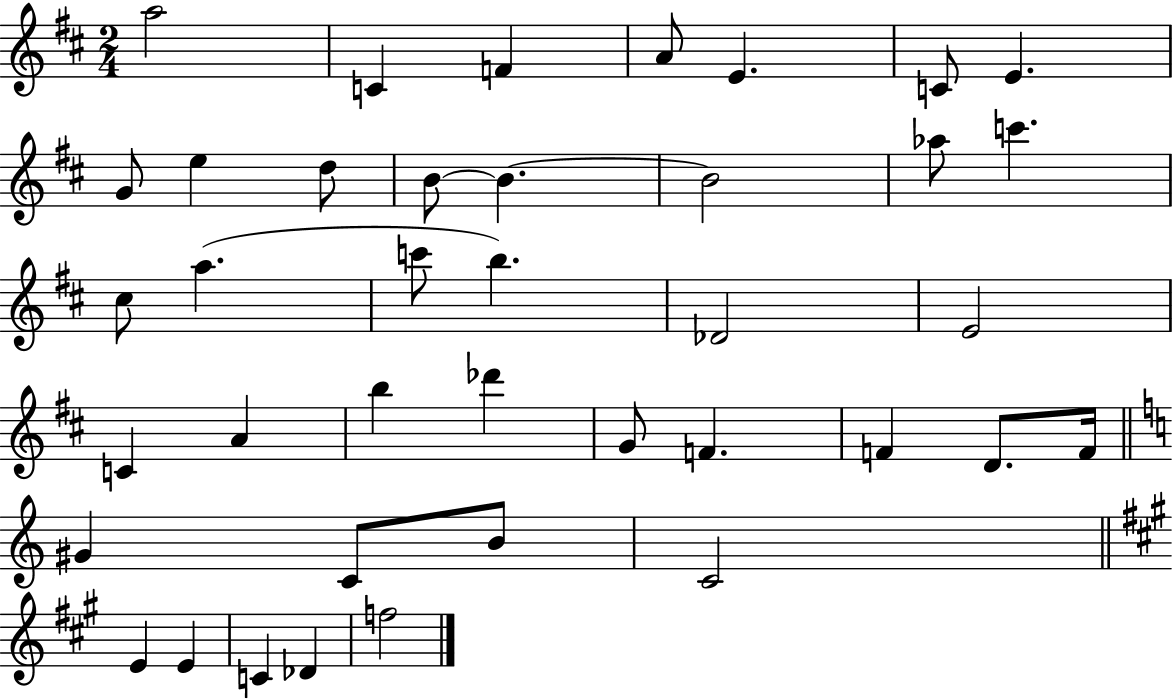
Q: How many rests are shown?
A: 0